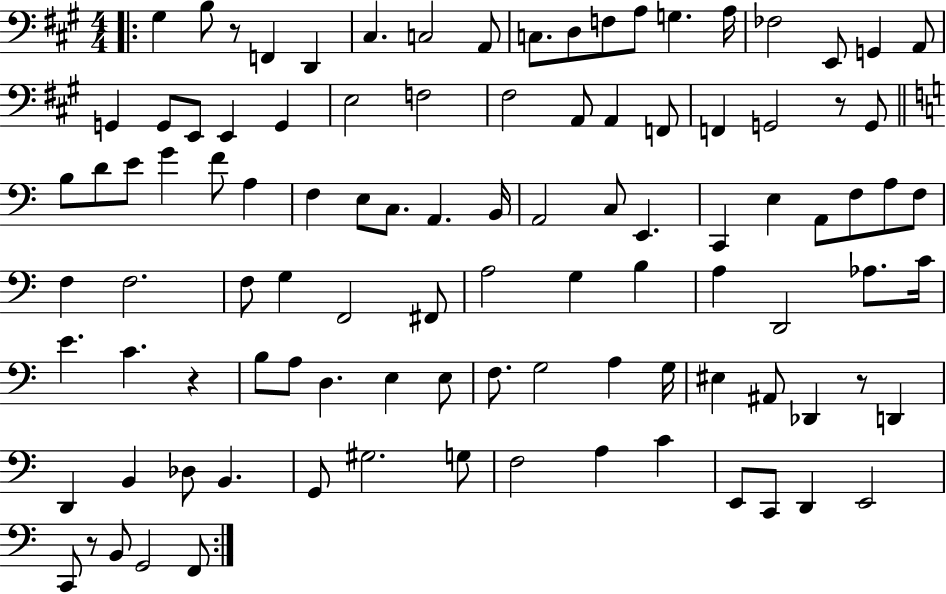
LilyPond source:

{
  \clef bass
  \numericTimeSignature
  \time 4/4
  \key a \major
  \repeat volta 2 { \bar ".|:" gis4 b8 r8 f,4 d,4 | cis4. c2 a,8 | c8. d8 f8 a8 g4. a16 | fes2 e,8 g,4 a,8 | \break g,4 g,8 e,8 e,4 g,4 | e2 f2 | fis2 a,8 a,4 f,8 | f,4 g,2 r8 g,8 | \break \bar "||" \break \key c \major b8 d'8 e'8 g'4 f'8 a4 | f4 e8 c8. a,4. b,16 | a,2 c8 e,4. | c,4 e4 a,8 f8 a8 f8 | \break f4 f2. | f8 g4 f,2 fis,8 | a2 g4 b4 | a4 d,2 aes8. c'16 | \break e'4. c'4. r4 | b8 a8 d4. e4 e8 | f8. g2 a4 g16 | eis4 ais,8 des,4 r8 d,4 | \break d,4 b,4 des8 b,4. | g,8 gis2. g8 | f2 a4 c'4 | e,8 c,8 d,4 e,2 | \break c,8 r8 b,8 g,2 f,8 | }
}